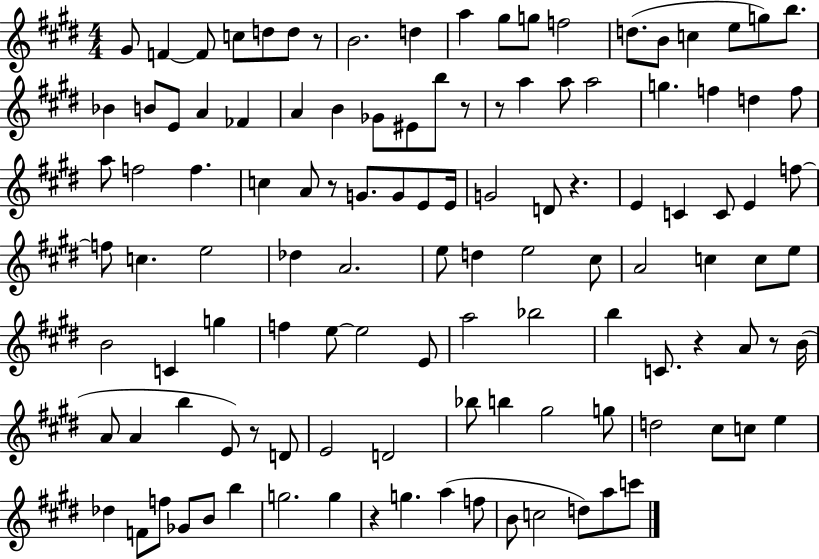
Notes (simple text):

G#4/e F4/q F4/e C5/e D5/e D5/e R/e B4/h. D5/q A5/q G#5/e G5/e F5/h D5/e. B4/e C5/q E5/e G5/e B5/e. Bb4/q B4/e E4/e A4/q Fb4/q A4/q B4/q Gb4/e E#4/e B5/e R/e R/e A5/q A5/e A5/h G5/q. F5/q D5/q F5/e A5/e F5/h F5/q. C5/q A4/e R/e G4/e. G4/e E4/e E4/s G4/h D4/e R/q. E4/q C4/q C4/e E4/q F5/e F5/e C5/q. E5/h Db5/q A4/h. E5/e D5/q E5/h C#5/e A4/h C5/q C5/e E5/e B4/h C4/q G5/q F5/q E5/e E5/h E4/e A5/h Bb5/h B5/q C4/e. R/q A4/e R/e B4/s A4/e A4/q B5/q E4/e R/e D4/e E4/h D4/h Bb5/e B5/q G#5/h G5/e D5/h C#5/e C5/e E5/q Db5/q F4/e F5/e Gb4/e B4/e B5/q G5/h. G5/q R/q G5/q. A5/q F5/e B4/e C5/h D5/e A5/e C6/e